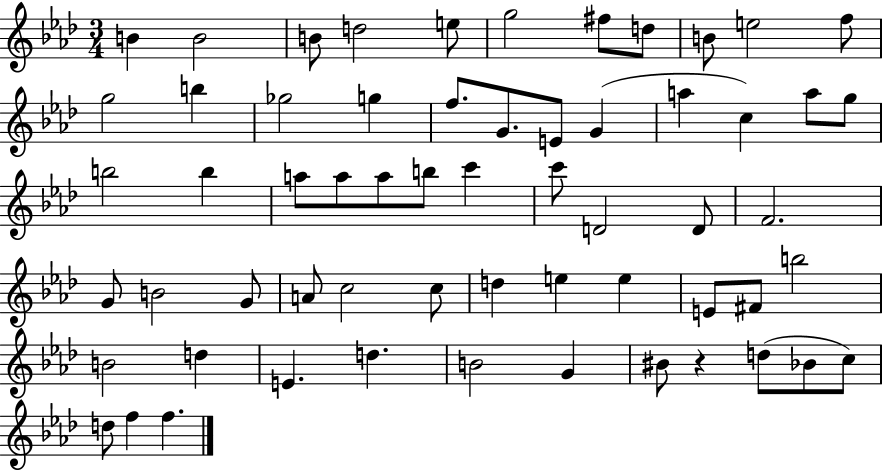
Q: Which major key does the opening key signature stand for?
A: Ab major